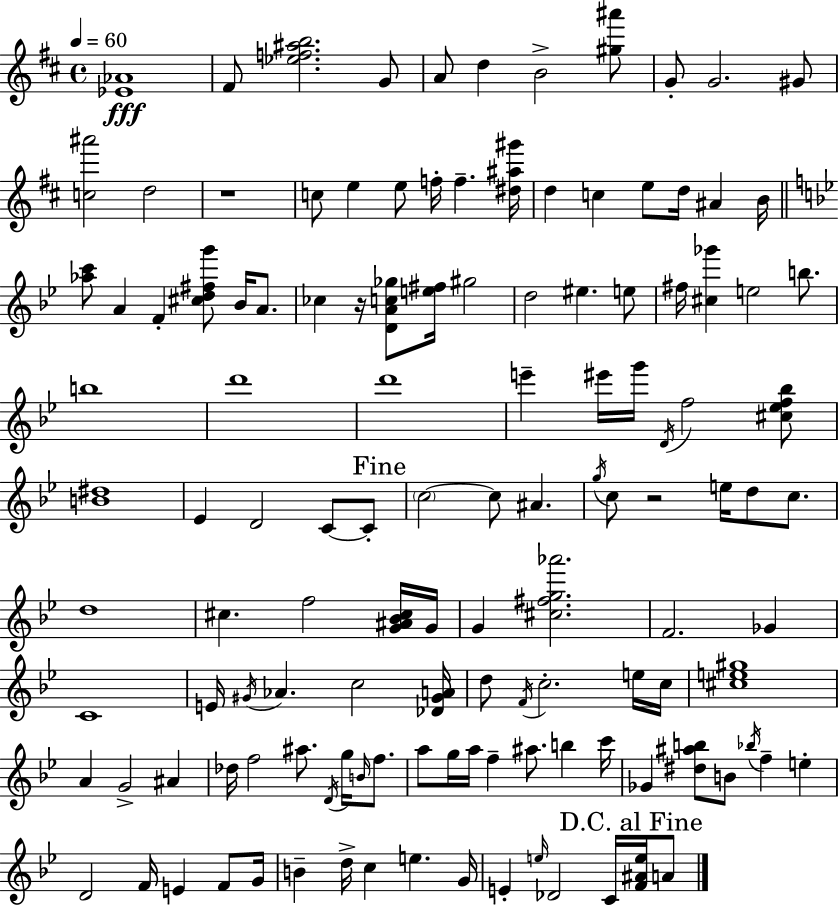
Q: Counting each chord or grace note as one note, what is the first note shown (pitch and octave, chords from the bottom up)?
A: [Eb4,Ab4]